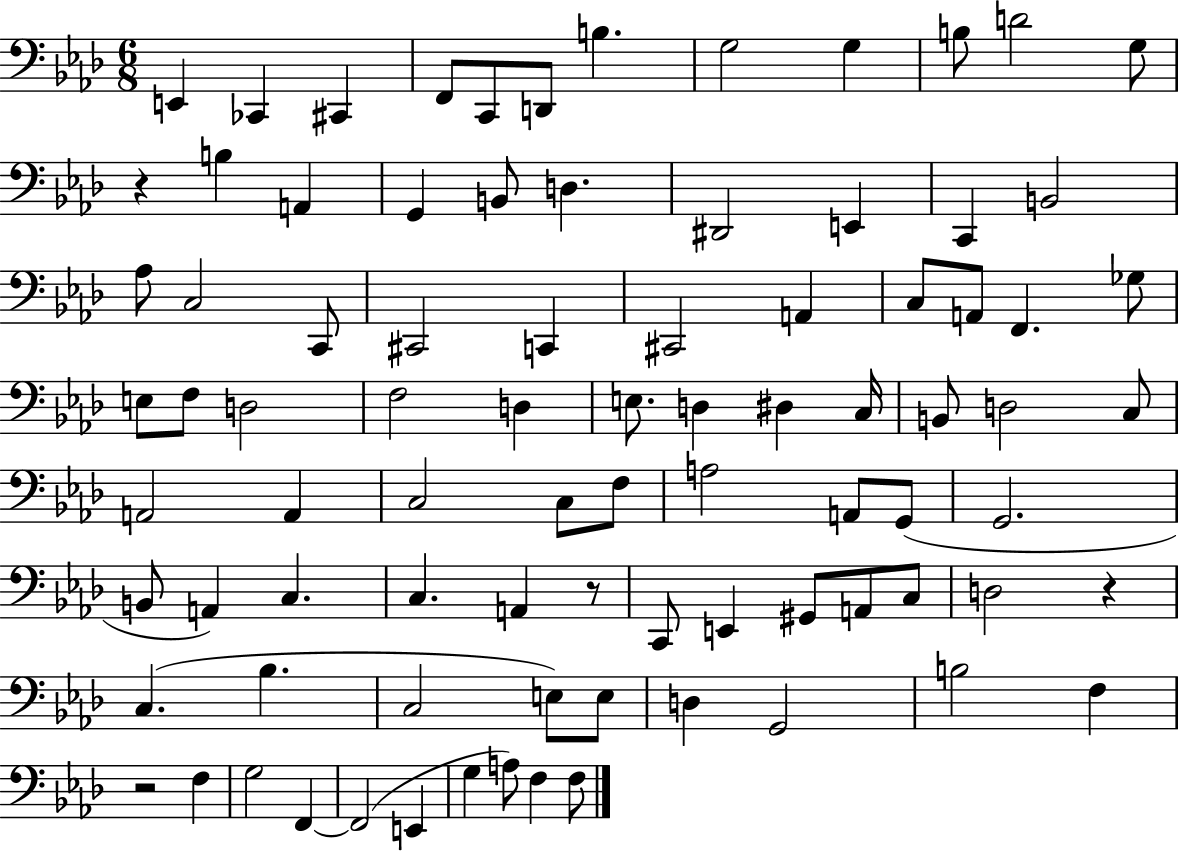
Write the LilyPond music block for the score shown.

{
  \clef bass
  \numericTimeSignature
  \time 6/8
  \key aes \major
  e,4 ces,4 cis,4 | f,8 c,8 d,8 b4. | g2 g4 | b8 d'2 g8 | \break r4 b4 a,4 | g,4 b,8 d4. | dis,2 e,4 | c,4 b,2 | \break aes8 c2 c,8 | cis,2 c,4 | cis,2 a,4 | c8 a,8 f,4. ges8 | \break e8 f8 d2 | f2 d4 | e8. d4 dis4 c16 | b,8 d2 c8 | \break a,2 a,4 | c2 c8 f8 | a2 a,8 g,8( | g,2. | \break b,8 a,4) c4. | c4. a,4 r8 | c,8 e,4 gis,8 a,8 c8 | d2 r4 | \break c4.( bes4. | c2 e8) e8 | d4 g,2 | b2 f4 | \break r2 f4 | g2 f,4~ | f,2( e,4 | g4 a8) f4 f8 | \break \bar "|."
}